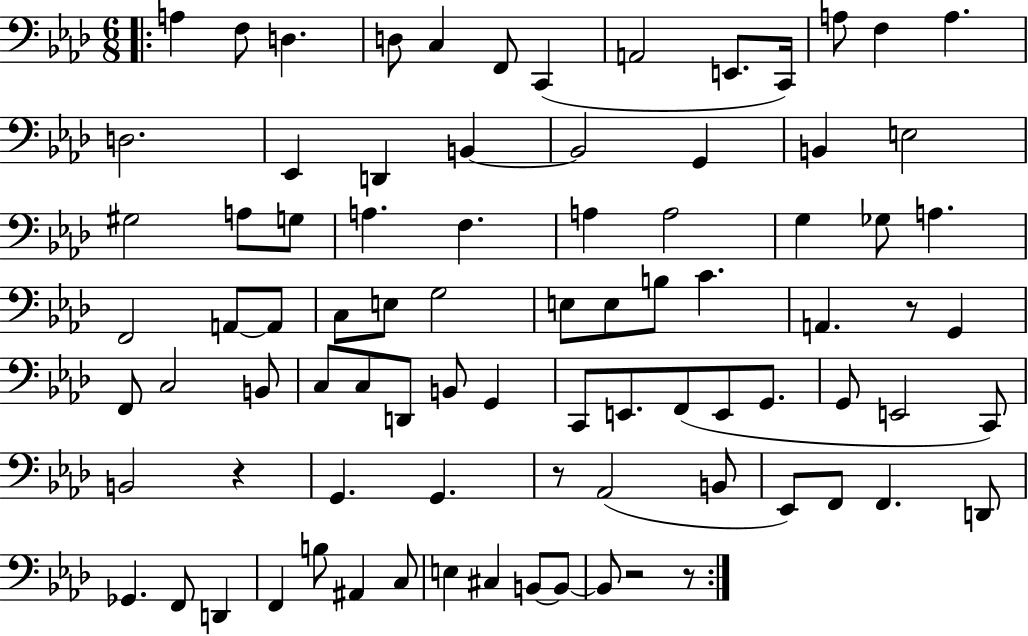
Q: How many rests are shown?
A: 5